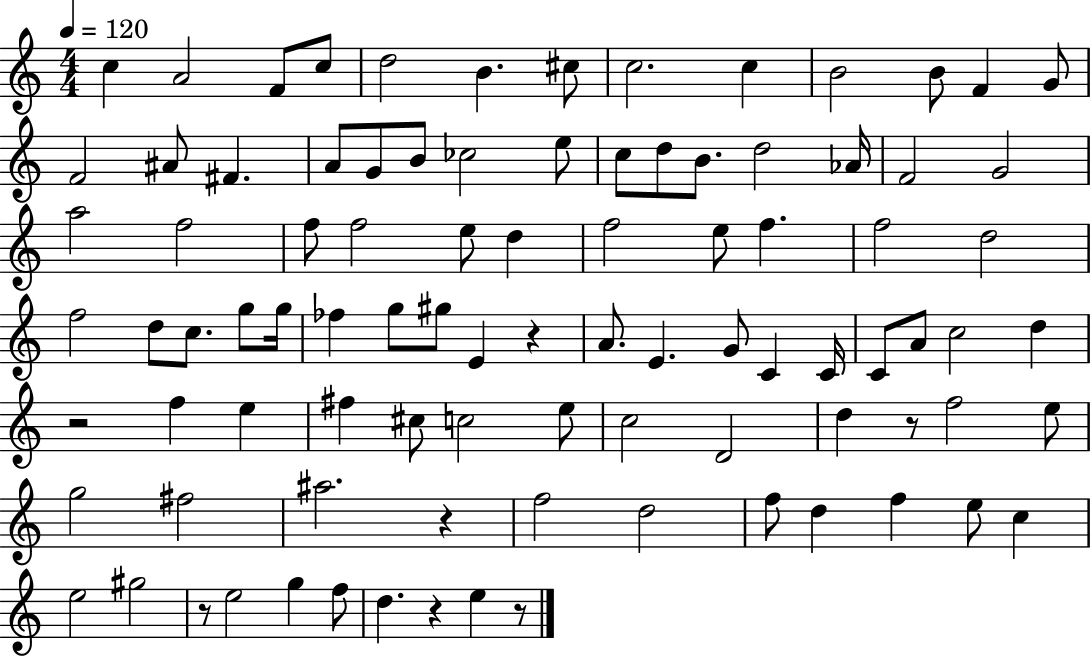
{
  \clef treble
  \numericTimeSignature
  \time 4/4
  \key c \major
  \tempo 4 = 120
  c''4 a'2 f'8 c''8 | d''2 b'4. cis''8 | c''2. c''4 | b'2 b'8 f'4 g'8 | \break f'2 ais'8 fis'4. | a'8 g'8 b'8 ces''2 e''8 | c''8 d''8 b'8. d''2 aes'16 | f'2 g'2 | \break a''2 f''2 | f''8 f''2 e''8 d''4 | f''2 e''8 f''4. | f''2 d''2 | \break f''2 d''8 c''8. g''8 g''16 | fes''4 g''8 gis''8 e'4 r4 | a'8. e'4. g'8 c'4 c'16 | c'8 a'8 c''2 d''4 | \break r2 f''4 e''4 | fis''4 cis''8 c''2 e''8 | c''2 d'2 | d''4 r8 f''2 e''8 | \break g''2 fis''2 | ais''2. r4 | f''2 d''2 | f''8 d''4 f''4 e''8 c''4 | \break e''2 gis''2 | r8 e''2 g''4 f''8 | d''4. r4 e''4 r8 | \bar "|."
}